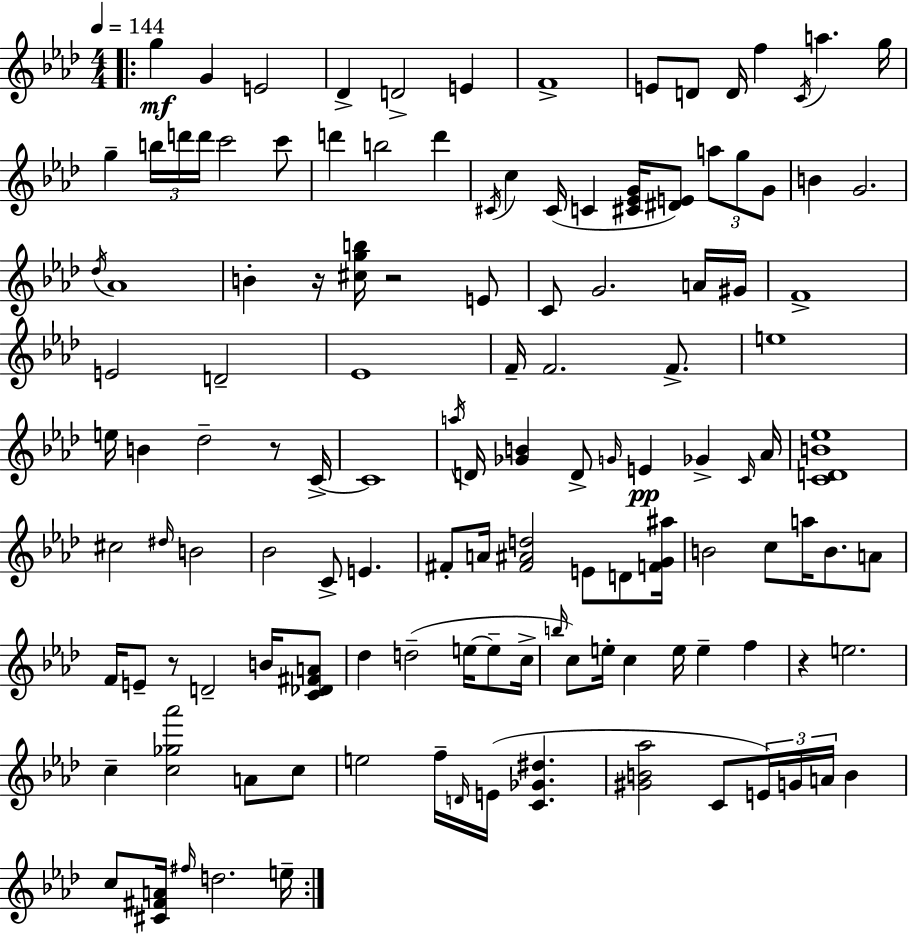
{
  \clef treble
  \numericTimeSignature
  \time 4/4
  \key aes \major
  \tempo 4 = 144
  \repeat volta 2 { \bar ".|:" g''4\mf g'4 e'2 | des'4-> d'2-> e'4 | f'1-> | e'8 d'8 d'16 f''4 \acciaccatura { c'16 } a''4. g''16 | \break g''4-- \tuplet 3/2 { b''16 d'''16 d'''16 } c'''2 c'''8 | d'''4 b''2 d'''4 | \acciaccatura { cis'16 } c''4 cis'16( c'4 <cis' ees' g'>16 <dis' e'>8) \tuplet 3/2 { a''8 g''8 g'8 } | b'4 g'2. | \break \acciaccatura { des''16 } aes'1 | b'4-. r16 <cis'' g'' b''>16 r2 e'8 | c'8 g'2. a'16 gis'16 | f'1-> | \break e'2 d'2-- | ees'1 | f'16-- f'2. f'8.-> | e''1 | \break e''16 b'4 des''2-- r8 c'16->~ | c'1 | \acciaccatura { a''16 } d'16 <ges' b'>4 d'8-> \grace { g'16 }\pp e'4 ges'4-> \grace { c'16 } aes'16 | <c' d' b' ees''>1 | \break cis''2 \grace { dis''16 } b'2 | bes'2 c'8-> e'4. | fis'8-. a'16 <fis' ais' d''>2 e'8 d'8 <f' g' ais''>16 | b'2 c''8 a''16 b'8. a'8 | \break f'16 e'8-- r8 d'2-- b'16 <c' des' fis' a'>8 | des''4 d''2--( e''16~ e''8-- c''16-> | \grace { b''16 } c''8) e''16-. c''4 e''16 e''4-- f''4 | r4 e''2. | \break c''4-- <c'' ges'' aes'''>2 a'8 c''8 | e''2 f''16-- \grace { d'16 } e'16( <c' ges' dis''>4. | <gis' b' aes''>2 c'8 \tuplet 3/2 { e'16) g'16 a'16 } b'4 | c''8 <cis' fis' a'>16 \grace { fis''16 } d''2. e''16-- | \break }
}